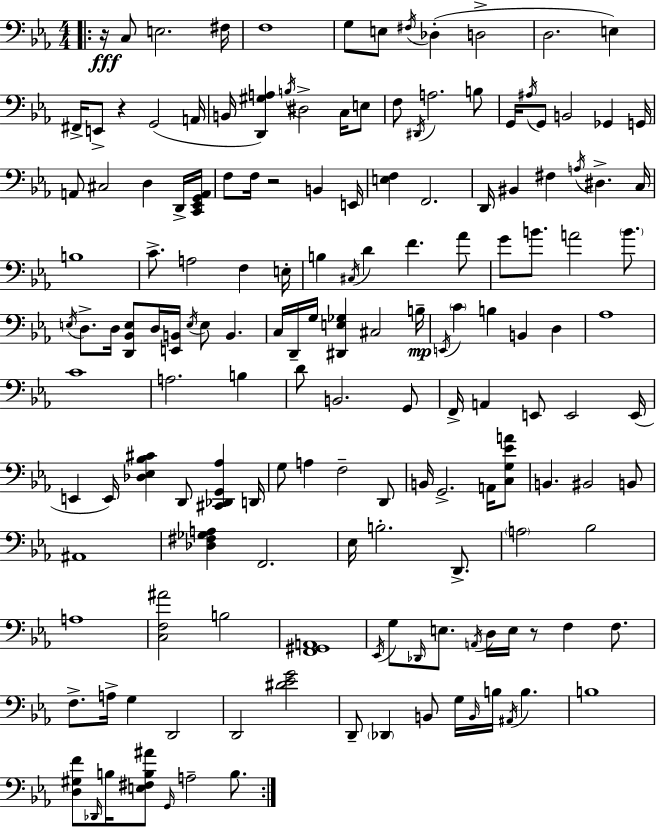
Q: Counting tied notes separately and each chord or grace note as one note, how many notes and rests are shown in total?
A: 158